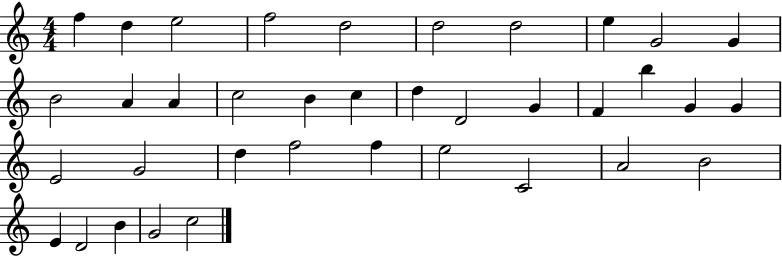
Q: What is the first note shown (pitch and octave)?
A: F5